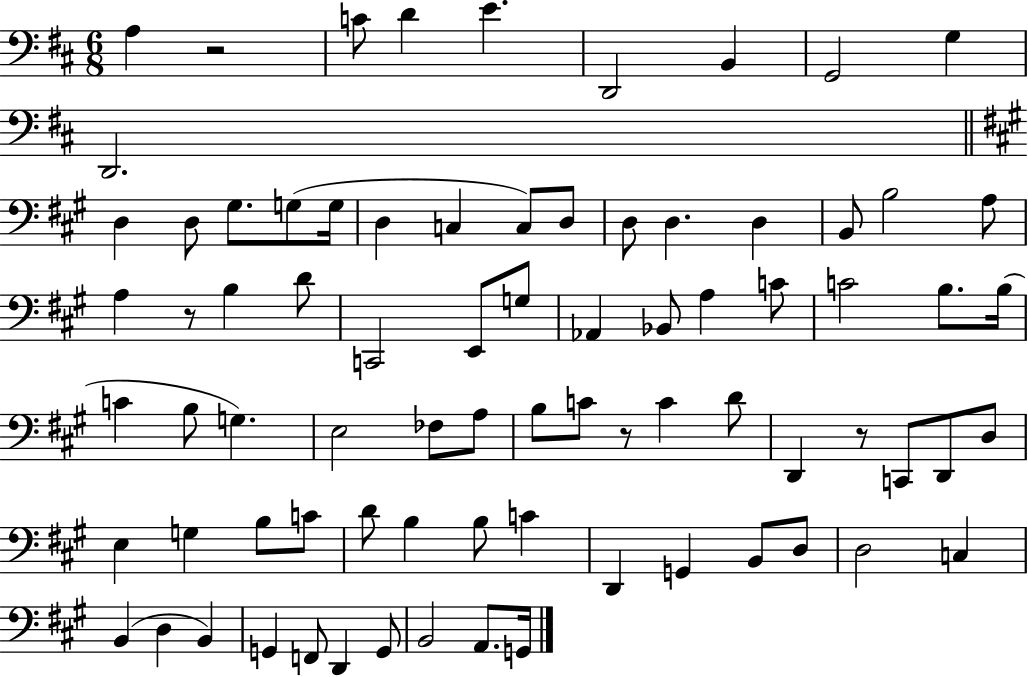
{
  \clef bass
  \numericTimeSignature
  \time 6/8
  \key d \major
  a4 r2 | c'8 d'4 e'4. | d,2 b,4 | g,2 g4 | \break d,2. | \bar "||" \break \key a \major d4 d8 gis8. g8( g16 | d4 c4 c8) d8 | d8 d4. d4 | b,8 b2 a8 | \break a4 r8 b4 d'8 | c,2 e,8 g8 | aes,4 bes,8 a4 c'8 | c'2 b8. b16( | \break c'4 b8 g4.) | e2 fes8 a8 | b8 c'8 r8 c'4 d'8 | d,4 r8 c,8 d,8 d8 | \break e4 g4 b8 c'8 | d'8 b4 b8 c'4 | d,4 g,4 b,8 d8 | d2 c4 | \break b,4( d4 b,4) | g,4 f,8 d,4 g,8 | b,2 a,8. g,16 | \bar "|."
}